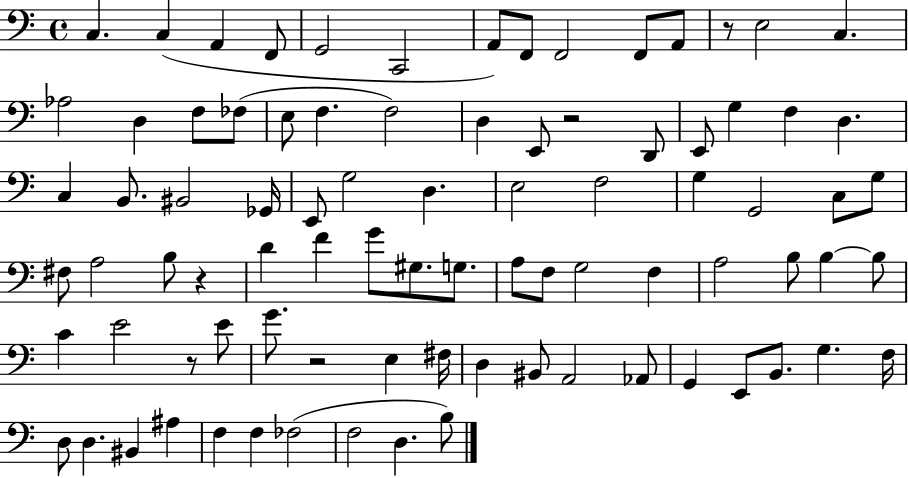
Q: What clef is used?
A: bass